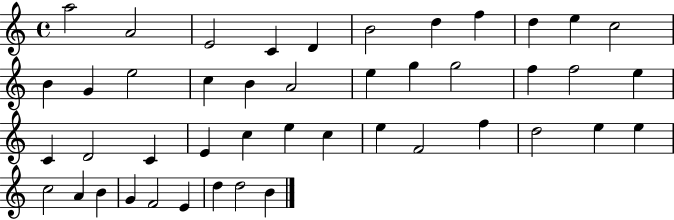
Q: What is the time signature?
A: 4/4